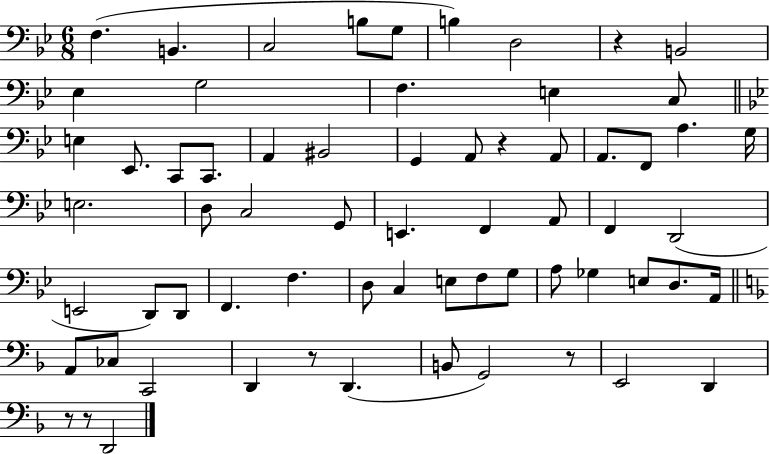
{
  \clef bass
  \numericTimeSignature
  \time 6/8
  \key bes \major
  f4.( b,4. | c2 b8 g8 | b4) d2 | r4 b,2 | \break ees4 g2 | f4. e4 c8 | \bar "||" \break \key bes \major e4 ees,8. c,8 c,8. | a,4 bis,2 | g,4 a,8 r4 a,8 | a,8. f,8 a4. g16 | \break e2. | d8 c2 g,8 | e,4. f,4 a,8 | f,4 d,2( | \break e,2 d,8) d,8 | f,4. f4. | d8 c4 e8 f8 g8 | a8 ges4 e8 d8. a,16 | \break \bar "||" \break \key f \major a,8 ces8 c,2 | d,4 r8 d,4.( | b,8 g,2) r8 | e,2 d,4 | \break r8 r8 d,2 | \bar "|."
}